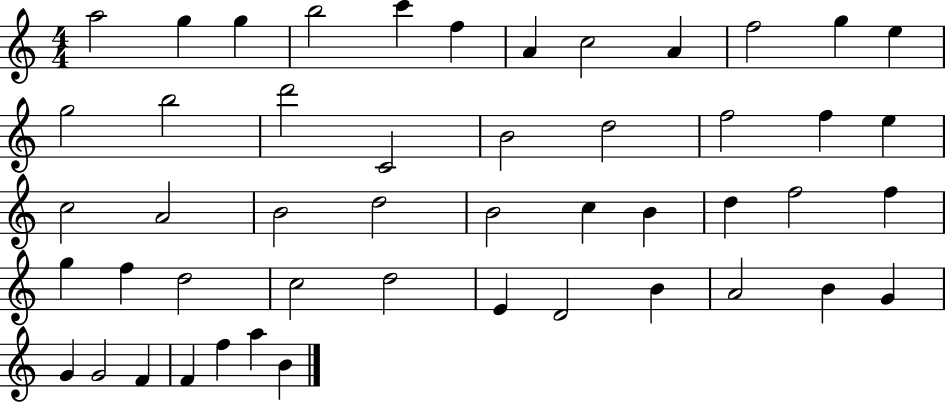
{
  \clef treble
  \numericTimeSignature
  \time 4/4
  \key c \major
  a''2 g''4 g''4 | b''2 c'''4 f''4 | a'4 c''2 a'4 | f''2 g''4 e''4 | \break g''2 b''2 | d'''2 c'2 | b'2 d''2 | f''2 f''4 e''4 | \break c''2 a'2 | b'2 d''2 | b'2 c''4 b'4 | d''4 f''2 f''4 | \break g''4 f''4 d''2 | c''2 d''2 | e'4 d'2 b'4 | a'2 b'4 g'4 | \break g'4 g'2 f'4 | f'4 f''4 a''4 b'4 | \bar "|."
}